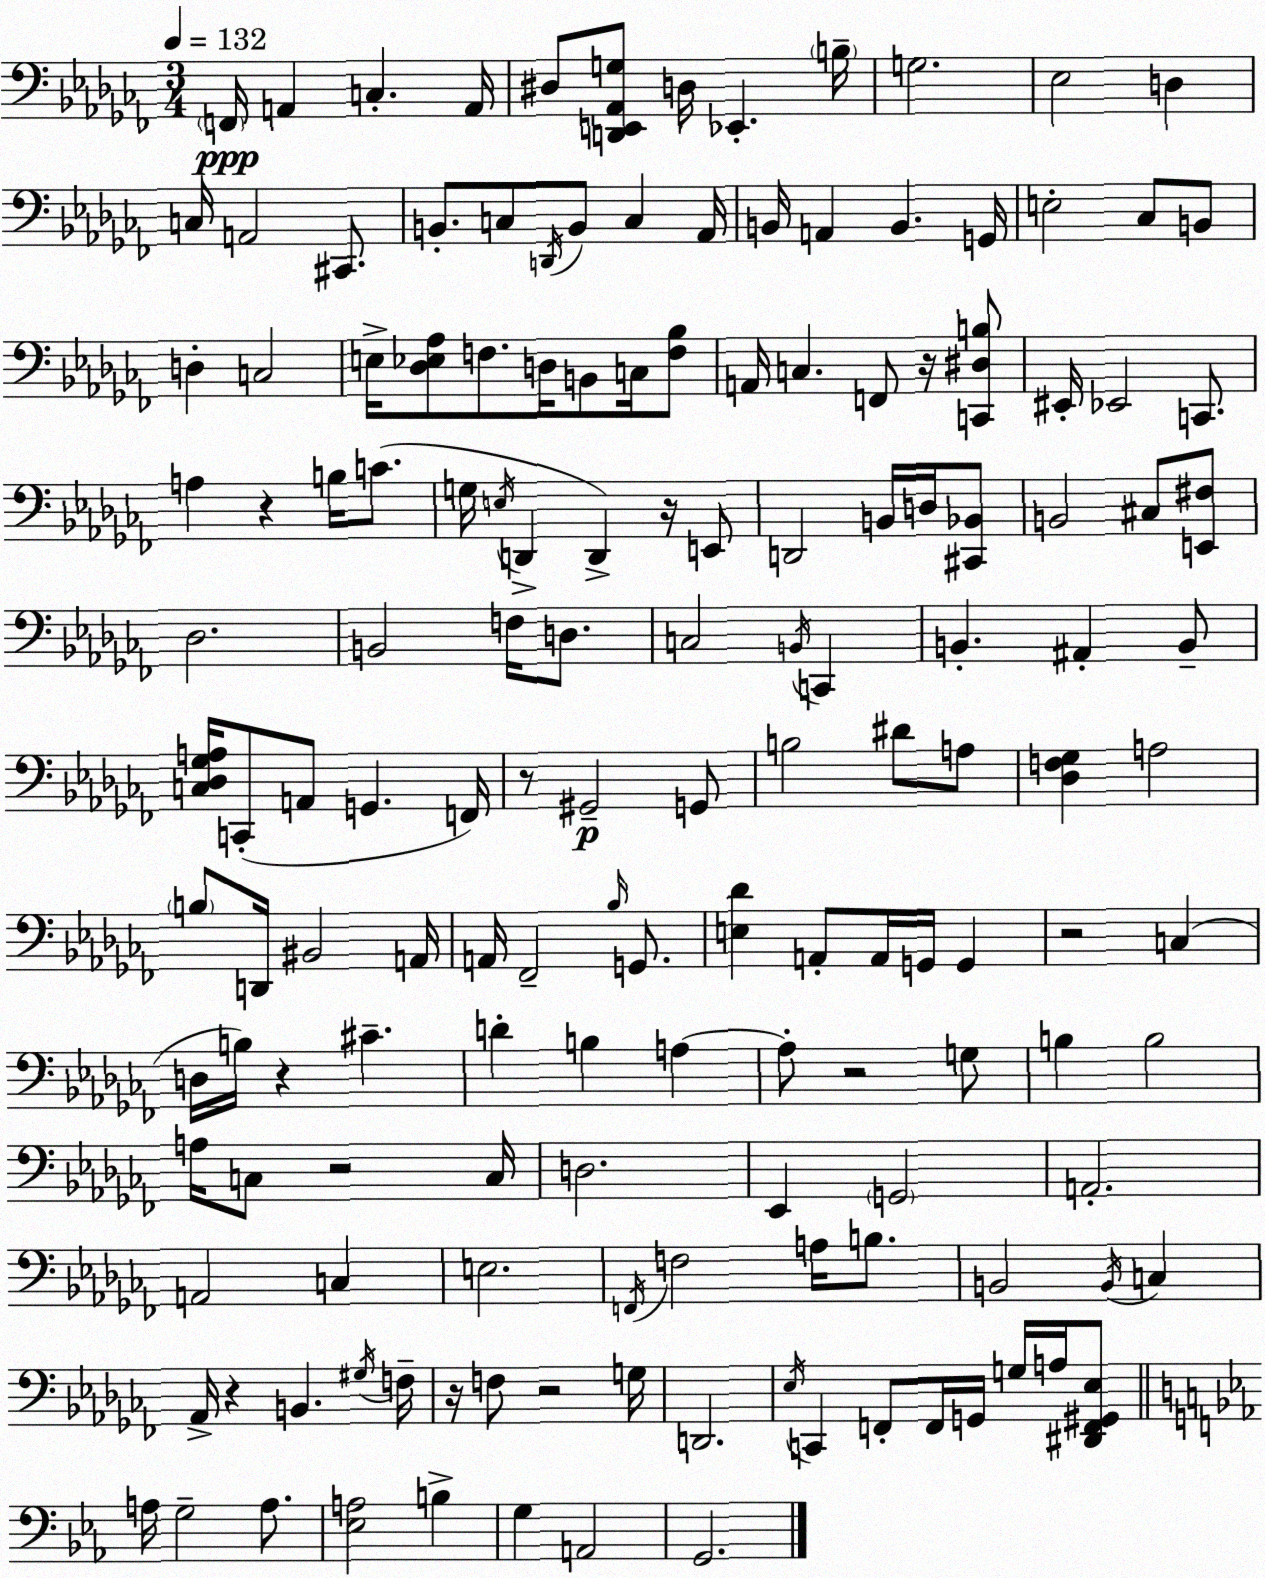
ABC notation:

X:1
T:
M:3/4
L:1/8
Q:1/4=132
K:Abm clef=bass
!ppp!=F,,/2 =A,,2 .=C,3 =A,,/2 | ^D, [=D,,=E,,A,,=G,] =D,/2 ._E,,3 !tenuto!=B,/2 | =G,6 | E,4 =D,2 |
=C,/2 =A,,4 ^C,,3/2 | .=B,,3/2 =C, {/=D,,/2} =B,, =C,2 A,,/2 | =B,,/2 =A,,2 =B,,3 =G,,/2 | .=E,4 C, =B,, |
.=D,2 =C,4 | !accent!=E,/2 [D,_E,A,] =F,3/2 =D,/2 =B,, =C,/2 [=F,_B,] | =A,,/2 =C,3 =F,, z/2 [=C,,^D,=B,] | .^E,,/2 _E,,4 =C,,3/2 |
=A,2 z2 =B,/2 (=C3/2 | =G,/2 {/=E,/2} !accent!=D,,2 !accent!=D,,2) z/2 =E,, | =D,,4 =B,,/2 =D,/2 [^C,,_B,,] | =B,,4 ^C, [=E,,^F,] |
D,6 | =B,,4 =F,/2 =D,3/2 | =C,4 {/=B,,/2} =C,,2 | .=B,,3 .^A,,2 !tenuto!=B,, |
[=C,D,G,=A,]/2 (.=C,, =A,, =G,,3 =F,,/2) | z !p!!tenuto!^G,,4 =G,, | =B,4 ^D =A, | [D,=F,G,]2 =A,4 |
=B, =D,,/2 ^B,,4 =A,,/2 | =A,,/2 !tenuto!F,,4 {B,/2} =G,,3/2 | [=E,D]2 .=A,, =A,,/2 =G,,/2 =G,,2 | z4 (=C,2 |
=D,/2 =B,/2) z2 !tenuto!^C3 | .=D2 =B,2 =A,2- | .=A, z4 =G, | =B,2 =B,4 |
=A,/2 =C, z4 =C,/2 | =D,6 | E,,2 =G,,4 | .=A,,6 |
=A,,4 =C,2 | =E,6 | {/=F,,/2} =F,4 =A,/2 =B,3/2 | =B,,4 {/=B,,/2} =C,2 |
!accent!A,,/2 z2 =B,,3 {/^G,/2} !tenuto!=F,/2 | z/2 =F, z4 =G,/2 | =D,,6 | {/E,/2} =C,,2 .=F,, =F,,/2 =G,,/2 =G,/2 =A,/2 [^D,,=F,,^G,,E,] ||
K:Cm clef=bass
=A,/2 !tenuto!G,4 =A,3/2 | [E,=A,]4 !accent!=B,2 | G,2 =A,,4 | G,,6 |]